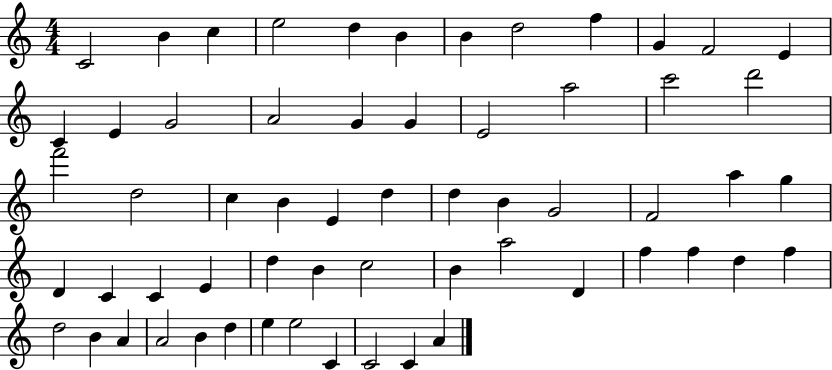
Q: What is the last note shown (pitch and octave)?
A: A4